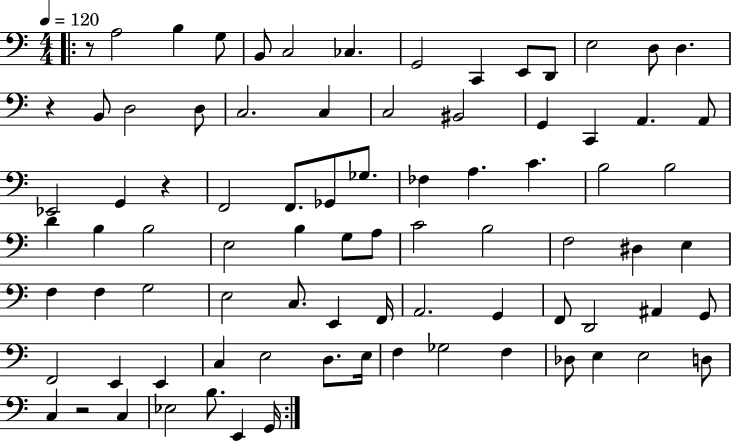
R/e A3/h B3/q G3/e B2/e C3/h Cb3/q. G2/h C2/q E2/e D2/e E3/h D3/e D3/q. R/q B2/e D3/h D3/e C3/h. C3/q C3/h B#2/h G2/q C2/q A2/q. A2/e Eb2/h G2/q R/q F2/h F2/e. Gb2/e Gb3/e. Fb3/q A3/q. C4/q. B3/h B3/h D4/q B3/q B3/h E3/h B3/q G3/e A3/e C4/h B3/h F3/h D#3/q E3/q F3/q F3/q G3/h E3/h C3/e. E2/q F2/s A2/h. G2/q F2/e D2/h A#2/q G2/e F2/h E2/q E2/q C3/q E3/h D3/e. E3/s F3/q Gb3/h F3/q Db3/e E3/q E3/h D3/e C3/q R/h C3/q Eb3/h B3/e. E2/q G2/s